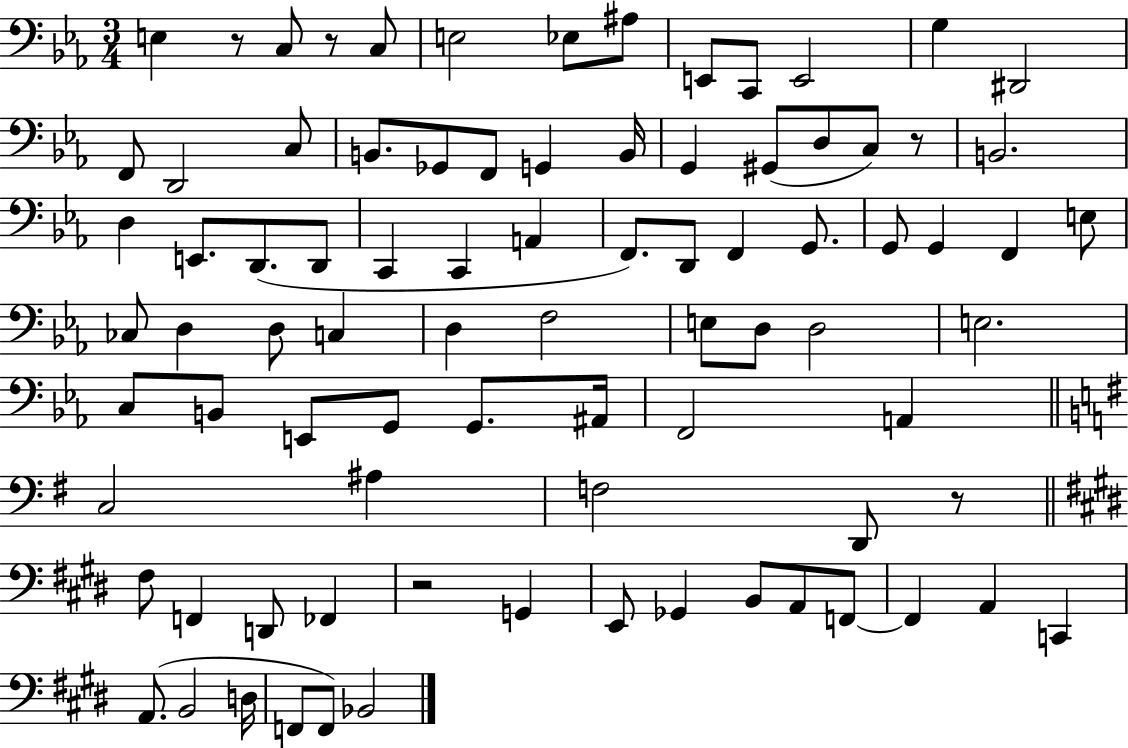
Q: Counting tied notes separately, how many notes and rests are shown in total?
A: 85